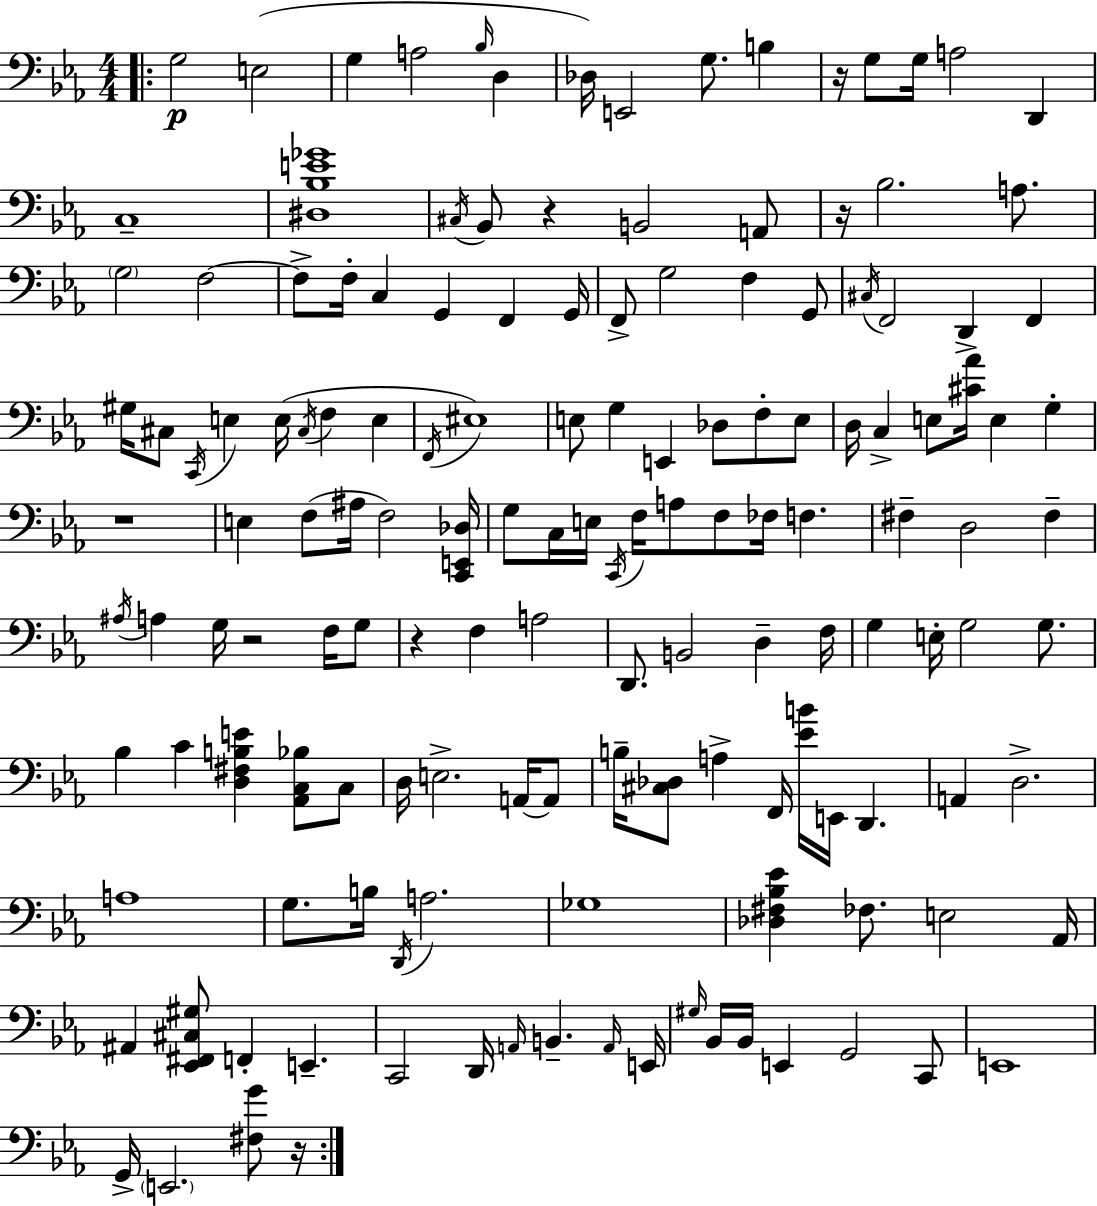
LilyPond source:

{
  \clef bass
  \numericTimeSignature
  \time 4/4
  \key c \minor
  \repeat volta 2 { \bar ".|:" g2\p e2( | g4 a2 \grace { bes16 } d4 | des16) e,2 g8. b4 | r16 g8 g16 a2 d,4 | \break c1-- | <dis bes e' ges'>1 | \acciaccatura { cis16 } bes,8 r4 b,2 a,8 | r16 bes2. a8. | \break \parenthesize g2 f2~ | f8-> f16-. c4 g,4 f,4 g,16 | f,8-> g2 f4 g,8 | \acciaccatura { cis16 } f,2 d,4-> f,4 | \break gis16 cis8 \acciaccatura { c,16 } e4 e16( \acciaccatura { cis16 } f4 e4 | \acciaccatura { f,16 }) eis1 | e8 g4 e,4 des8 f8-. e8 | d16 c4-> e8 <cis' aes'>16 e4 g4-. | \break r1 | e4 f8( ais16 f2) <c, e, des>16 | g8 c16 e16 \acciaccatura { c,16 } f16 a8 f8 fes16 f4. | fis4-- d2 fis4-- | \break \acciaccatura { ais16 } a4 g16 r2 f16 g8 | r4 f4 a2 | d,8. b,2 d4-- f16 | g4 e16-. g2 g8. | \break bes4 c'4 <d fis b e'>4 <aes, c bes>8 c8 | d16 e2.-> a,16~ a,8 | b16-- <cis des>8 a4-> f,16 <ees' b'>16 e,16 d,4. | a,4 d2.-> | \break a1 | g8. b16 \acciaccatura { d,16 } a2. | ges1 | <des fis bes ees'>4 fes8. e2 aes,16 | \break ais,4 <ees, fis, cis gis>8 f,4-. e,4.-- | c,2 d,16 \grace { a,16 } b,4.-- \grace { a,16 } e,16 | \grace { gis16 } bes,16 bes,16 e,4 g,2 c,8 | e,1 | \break g,16-> \parenthesize e,2. <fis g'>8 r16 | }
}